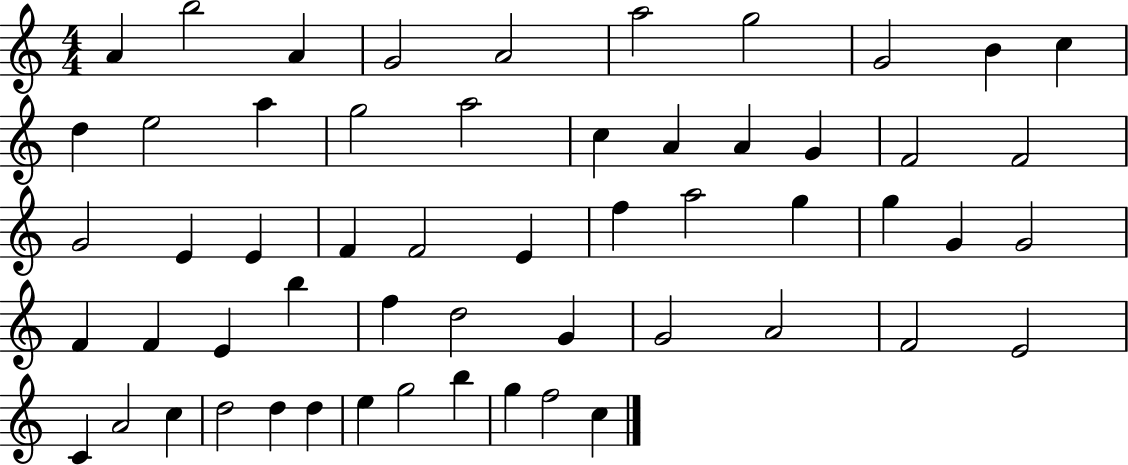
A4/q B5/h A4/q G4/h A4/h A5/h G5/h G4/h B4/q C5/q D5/q E5/h A5/q G5/h A5/h C5/q A4/q A4/q G4/q F4/h F4/h G4/h E4/q E4/q F4/q F4/h E4/q F5/q A5/h G5/q G5/q G4/q G4/h F4/q F4/q E4/q B5/q F5/q D5/h G4/q G4/h A4/h F4/h E4/h C4/q A4/h C5/q D5/h D5/q D5/q E5/q G5/h B5/q G5/q F5/h C5/q